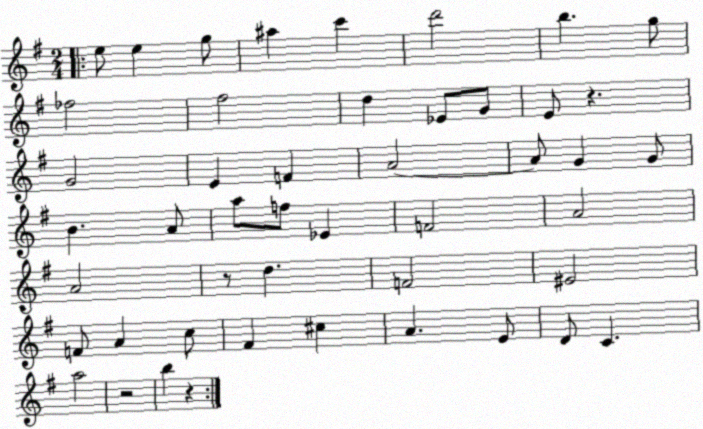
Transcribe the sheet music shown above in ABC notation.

X:1
T:
M:2/4
L:1/8
K:G
|: e e2 g | ^a2 c'2 | d'4 | b3 g |
_f4 | f4 | d2 _E G | E z3 |
G4 | E2 =F2 | A4- | A G2 G |
B3 A | a =f _E2 | =F4 | A4 |
A4 | z d3 | =F4 | ^E4 |
=F A2 c | F2 ^c2 | A3 E | D C3 |
a4 | z4 | b2 z2 :|